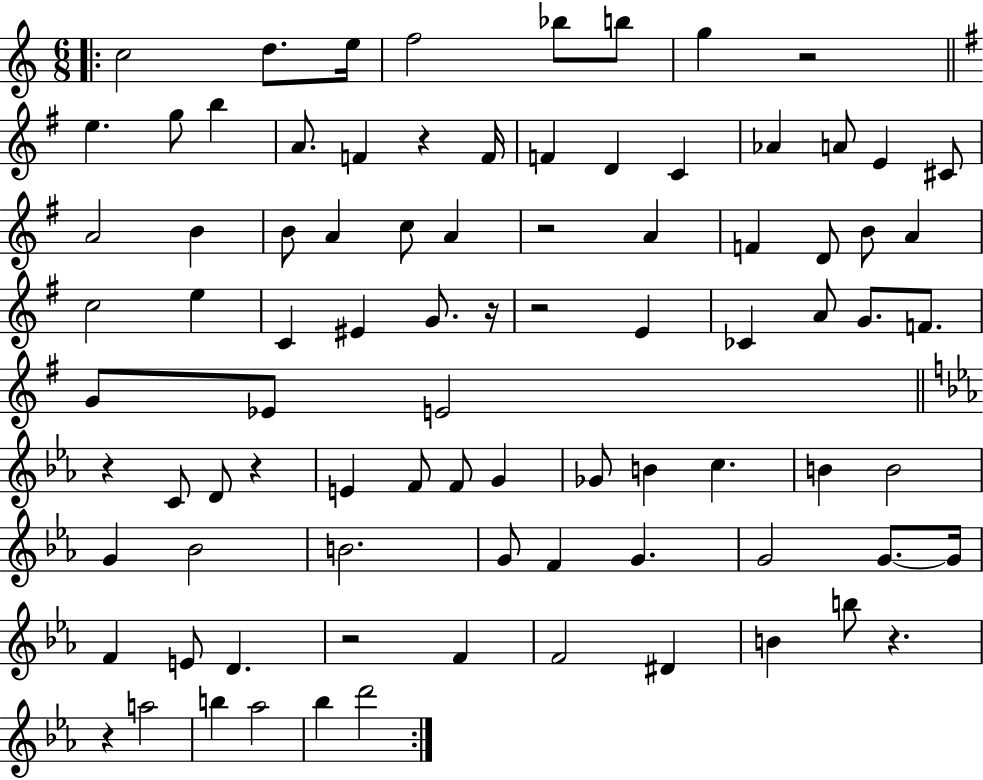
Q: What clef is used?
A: treble